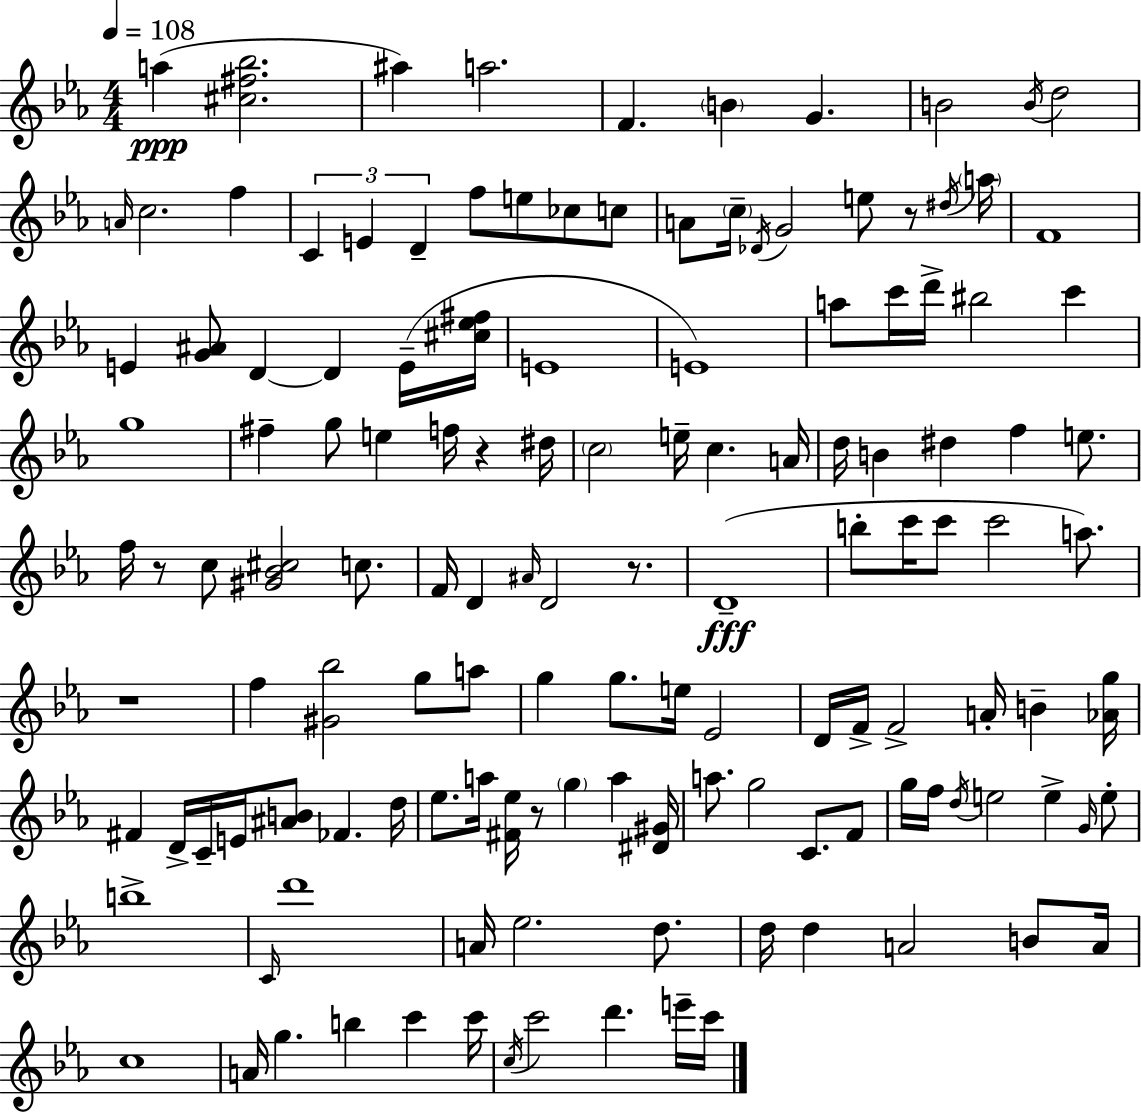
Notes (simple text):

A5/q [C#5,F#5,Bb5]/h. A#5/q A5/h. F4/q. B4/q G4/q. B4/h {B4/s} D5/h {A4/s} C5/h. F5/q 3(C4/q E4/q D4/q) F5/e E5/e Cb5/e C5/e A4/e C5/s {Db4/s} G4/h E5/e R/e {D#5/s} A5/s F4/w E4/q [G4,A#4]/e D4/q D4/q E4/s [C#5,Eb5,F#5]/s E4/w E4/w A5/e C6/s D6/s B#5/h C6/q G5/w F#5/q G5/e E5/q F5/s R/q D#5/s C5/h E5/s C5/q. A4/s D5/s B4/q D#5/q F5/q E5/e. F5/s R/e C5/e [G#4,Bb4,C#5]/h C5/e. F4/s D4/q {A#4/s} D4/h R/e. D4/w B5/e C6/s C6/e C6/h A5/e. R/w F5/q [G#4,Bb5]/h G5/e A5/e G5/q G5/e. E5/s Eb4/h D4/s F4/s F4/h A4/s B4/q [Ab4,G5]/s F#4/q D4/s C4/s E4/s [A#4,B4]/e Fb4/q. D5/s Eb5/e. A5/s [F#4,Eb5]/s R/e G5/q A5/q [D#4,G#4]/s A5/e. G5/h C4/e. F4/e G5/s F5/s {D5/s} E5/h E5/q {G4/s} E5/e B5/w {C4/s} D6/w A4/s Eb5/h. D5/e. D5/s D5/q A4/h B4/e A4/s C5/w A4/s G5/q. B5/q C6/q C6/s {C5/s} C6/h D6/q. E6/s C6/s